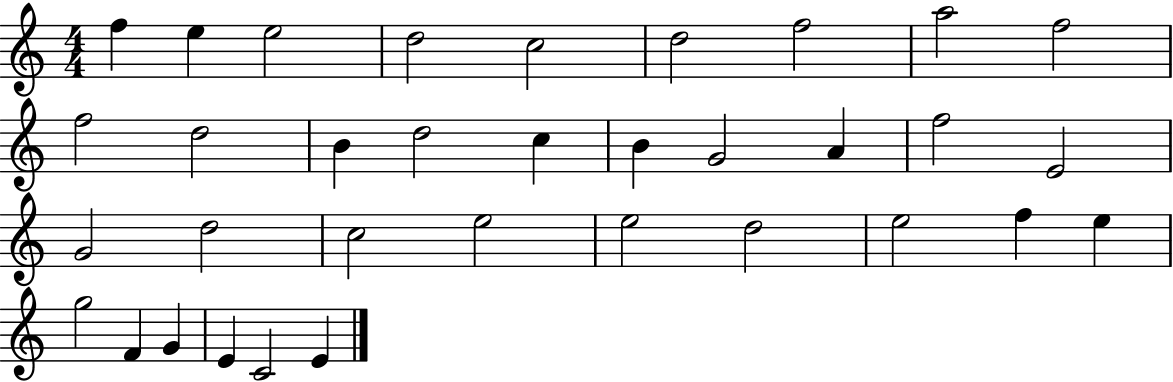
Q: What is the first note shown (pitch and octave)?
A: F5